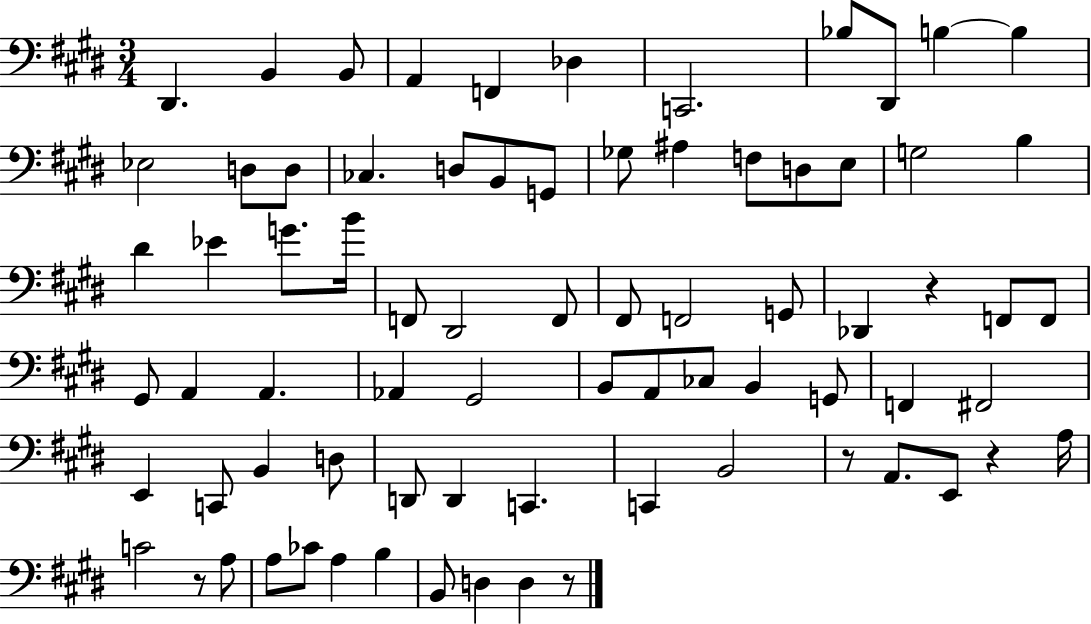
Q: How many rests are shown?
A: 5